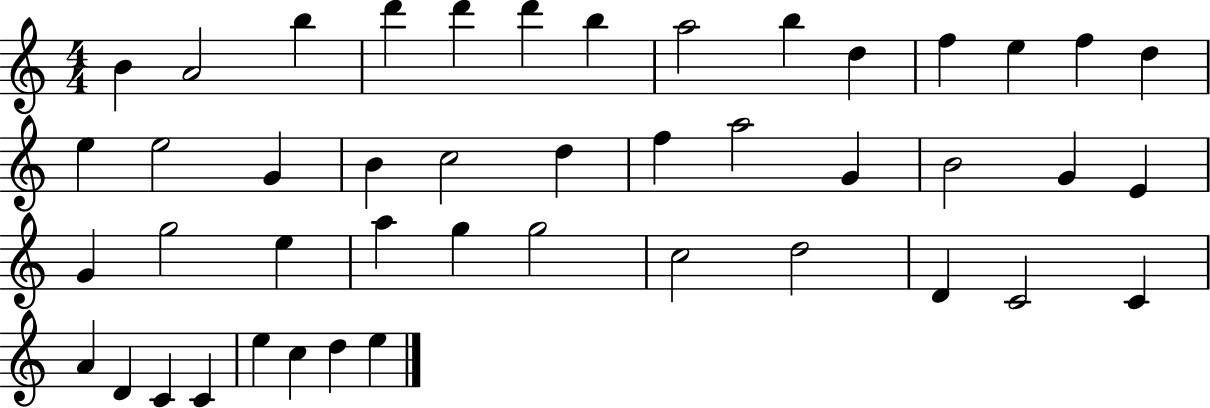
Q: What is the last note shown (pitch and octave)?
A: E5